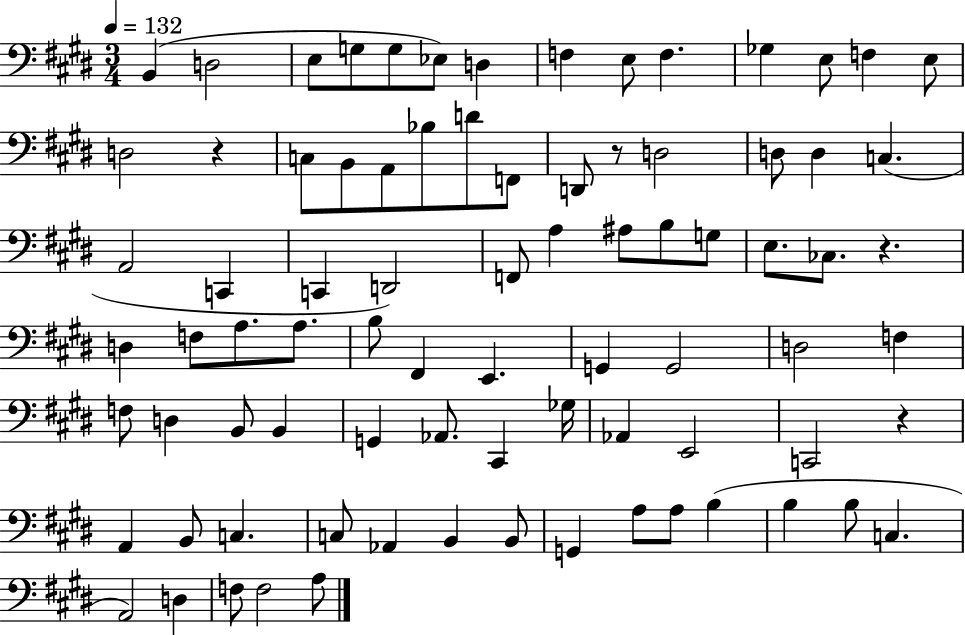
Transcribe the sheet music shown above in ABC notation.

X:1
T:
M:3/4
L:1/8
Q:1/4=132
K:E clef=bass
(B,,2 =D,4 | E, =G, =G, _E,) =D,2 | =F,2 E, =F,3 | _G,2 E, =F,2 E, |
=D,4 z2 | =C, B,, A,, _B, =D =F,, | =D,, z =D,4 | =D, =D,2 (=C,3 |
A,,4 =C,,2 | =C,,2 =D,,4) | =F,, A,2 ^A, B, =G, | E,3/2 _C,3/2 z3 |
=D,2 =F, A,3/2 A,3/2 | B, F,,2 E,,3 | =G,,2 =G,,4 | =D,4 =F,2 |
=F, =D,2 B,, B,,2 | =G,,2 _A,,3/2 C,,2 _G,/2 | _A,,2 E,,4 | =C,,4 z2 |
A,,2 B,, =C,3 | =C, _A,,2 B,,2 B,, | =G,,2 A, A, (B,2 | B,2 B, =C,3 |
A,,4) =D,2 | =F, =F,4 A, |]